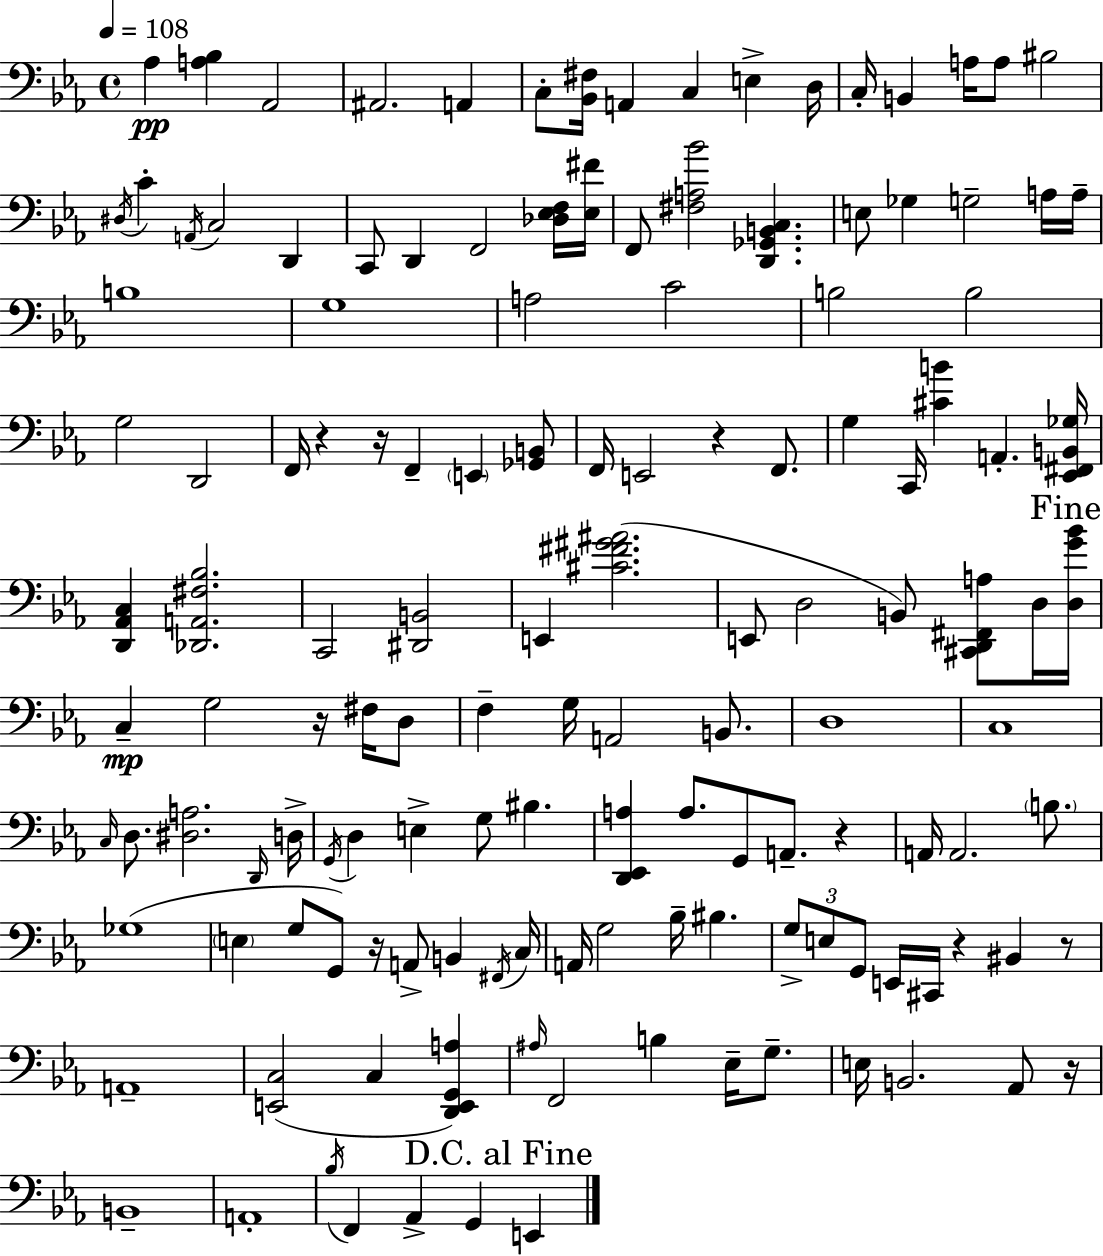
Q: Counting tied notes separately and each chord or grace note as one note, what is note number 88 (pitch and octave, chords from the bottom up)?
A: A3